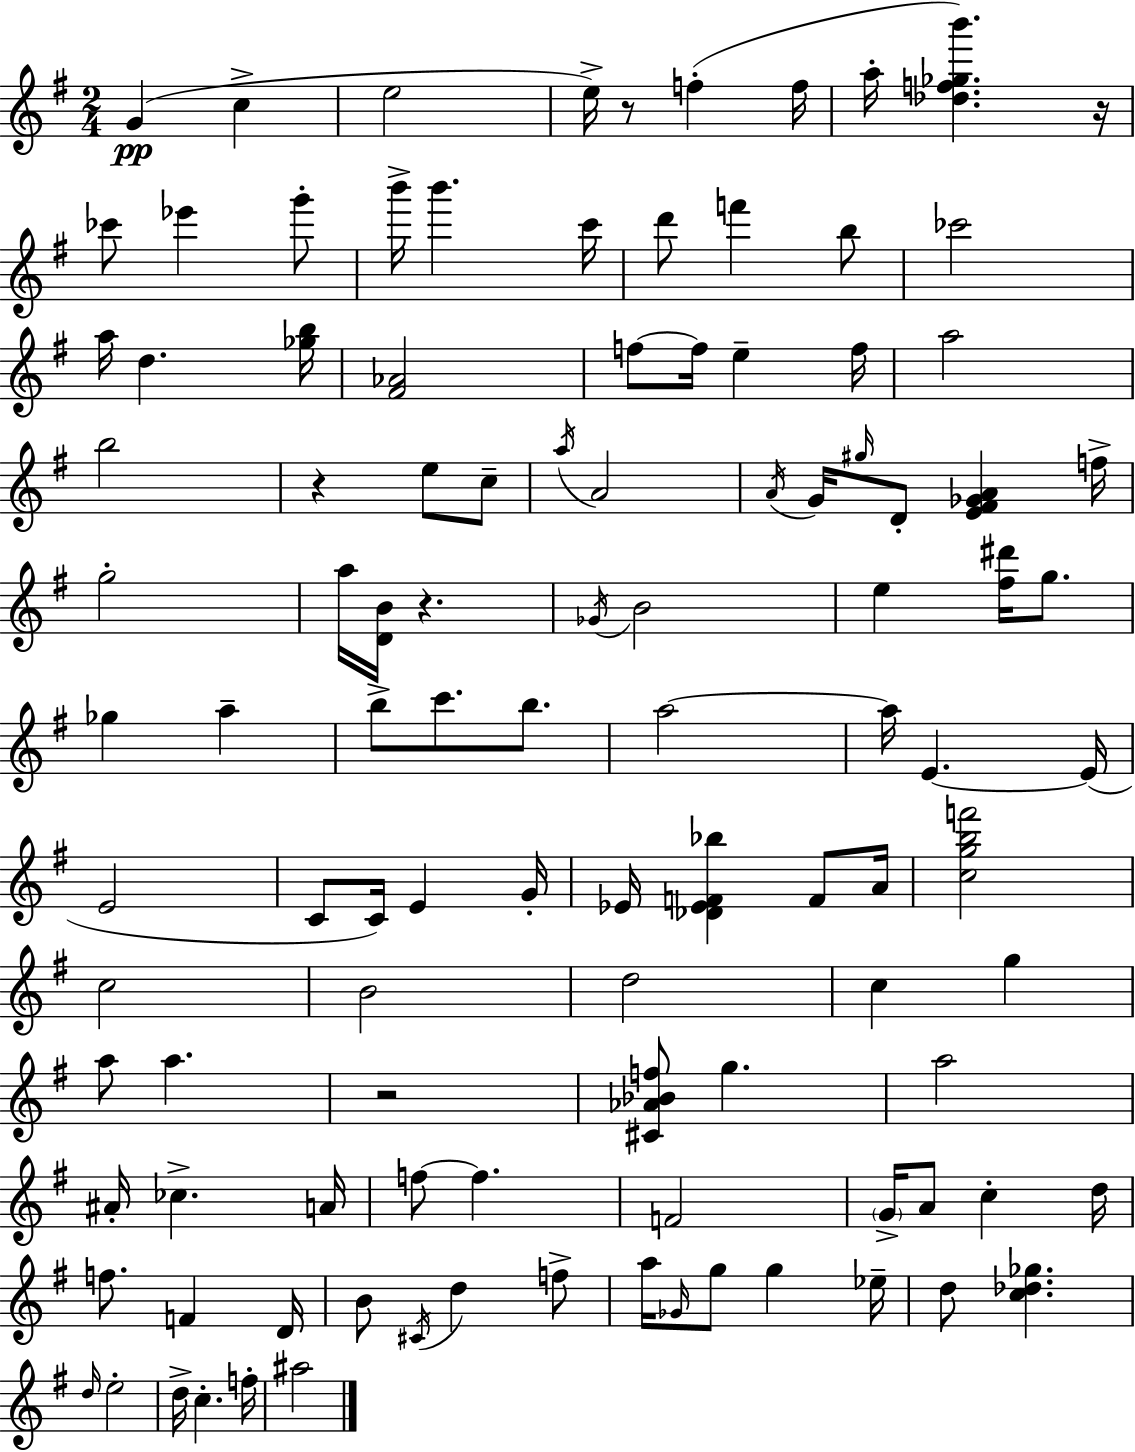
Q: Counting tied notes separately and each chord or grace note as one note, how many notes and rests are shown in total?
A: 110